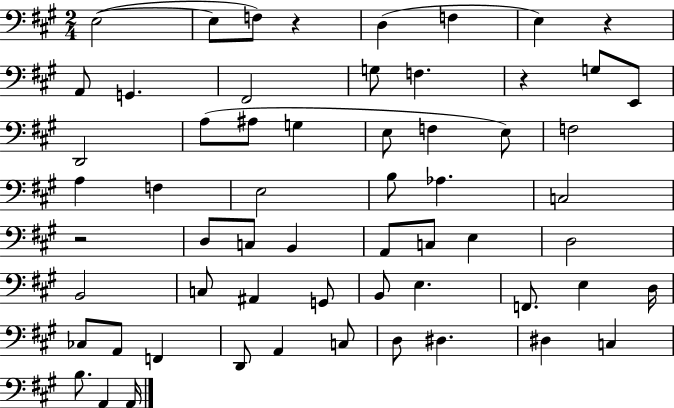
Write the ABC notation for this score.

X:1
T:
M:2/4
L:1/8
K:A clef=bass
(E,4- | E, =F,) z2 | (D,2 =F,2 | E,2) z2 |
A,, =G,,3 | F,,4 | =G, =F,3 | z2 =G, E,, |
D,,4 | (A, ^A, =G,2 | E, =F,2 E,) | =F,4 |
A,2 =F,2 | E,4 | B, _A,3 | =C,4 |
z4 | D, =C, B,,2 | A,, =C, E,2 | D,4 |
B,,4 | =C, ^A,,2 =G,, | B,, E,3 | =F,,3/2 E,2 D,/2 |
_C, A,, =F,,2 | D,, A,,2 =C, | D, ^D,3 | ^D,2 =C,2 |
B,3/2 A,,2 A,,/2 |]